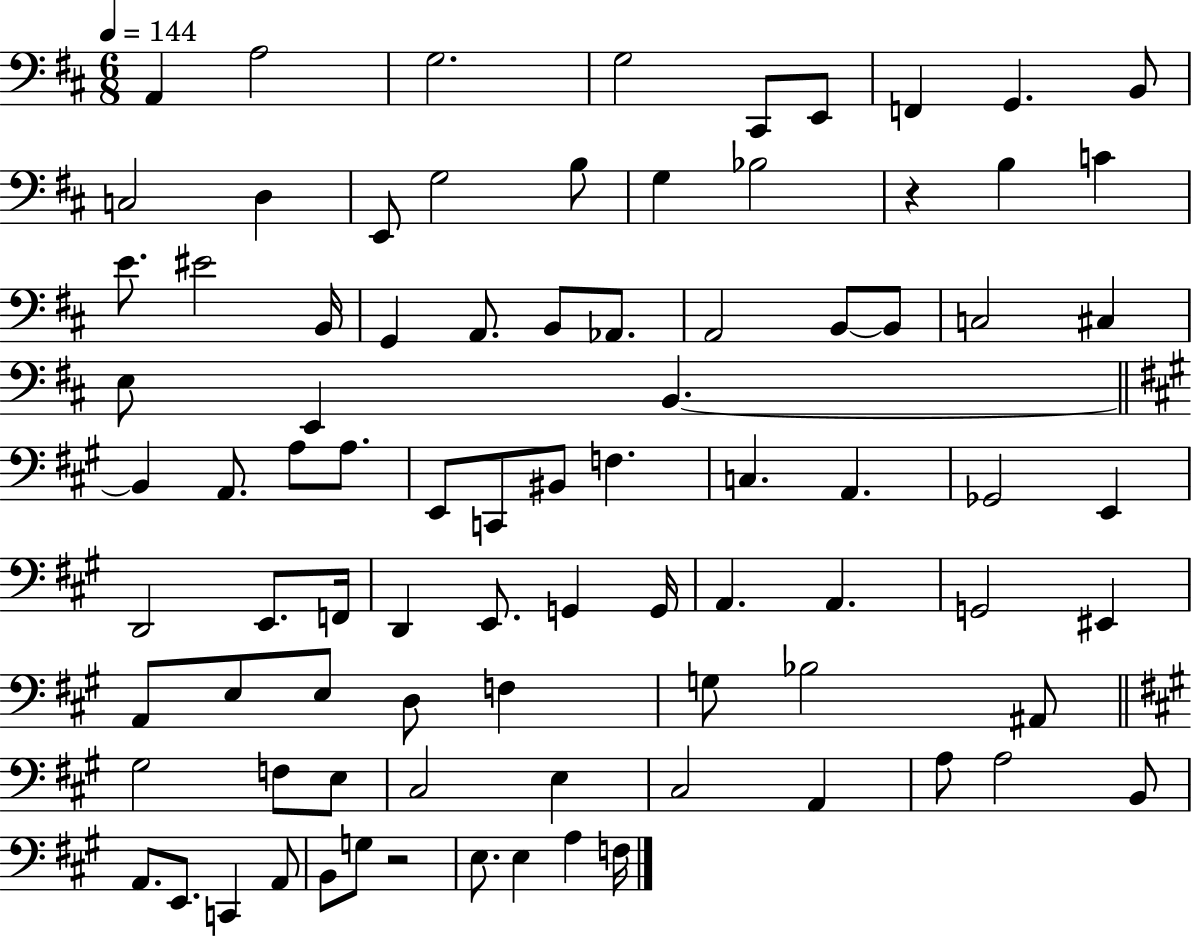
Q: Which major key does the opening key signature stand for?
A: D major